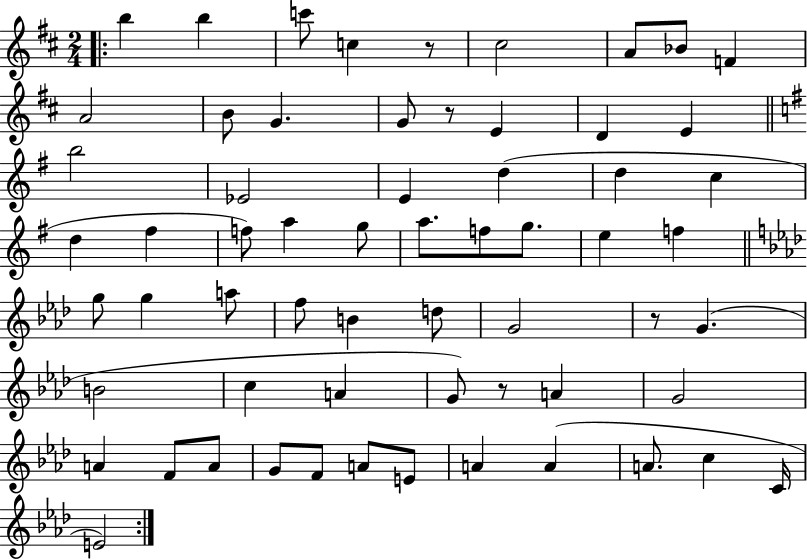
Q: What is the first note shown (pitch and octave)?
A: B5